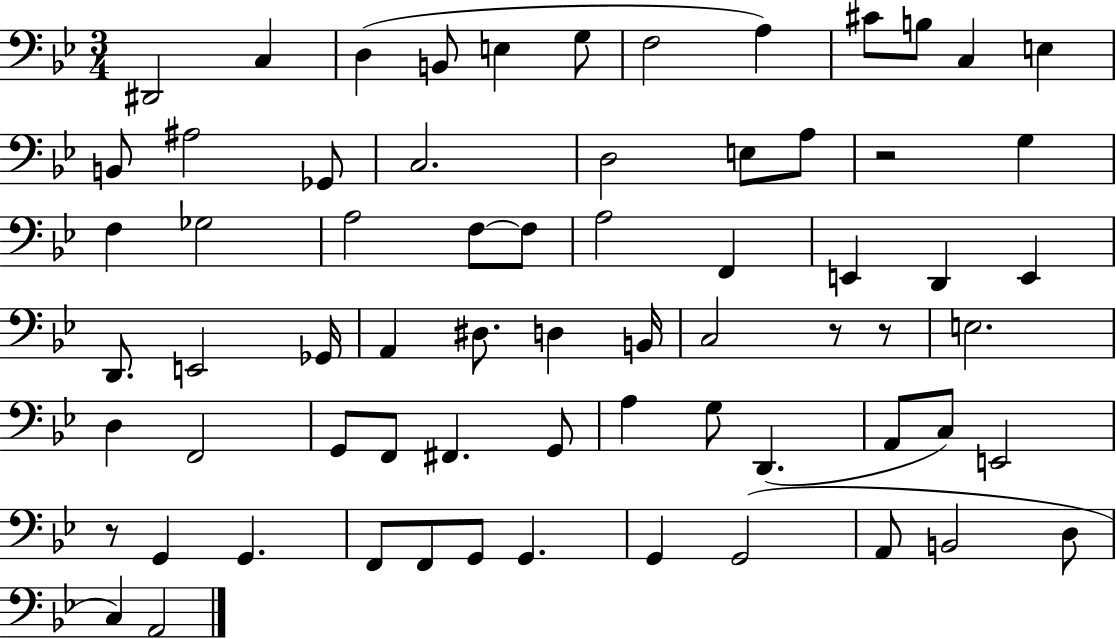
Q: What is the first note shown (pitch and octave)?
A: D#2